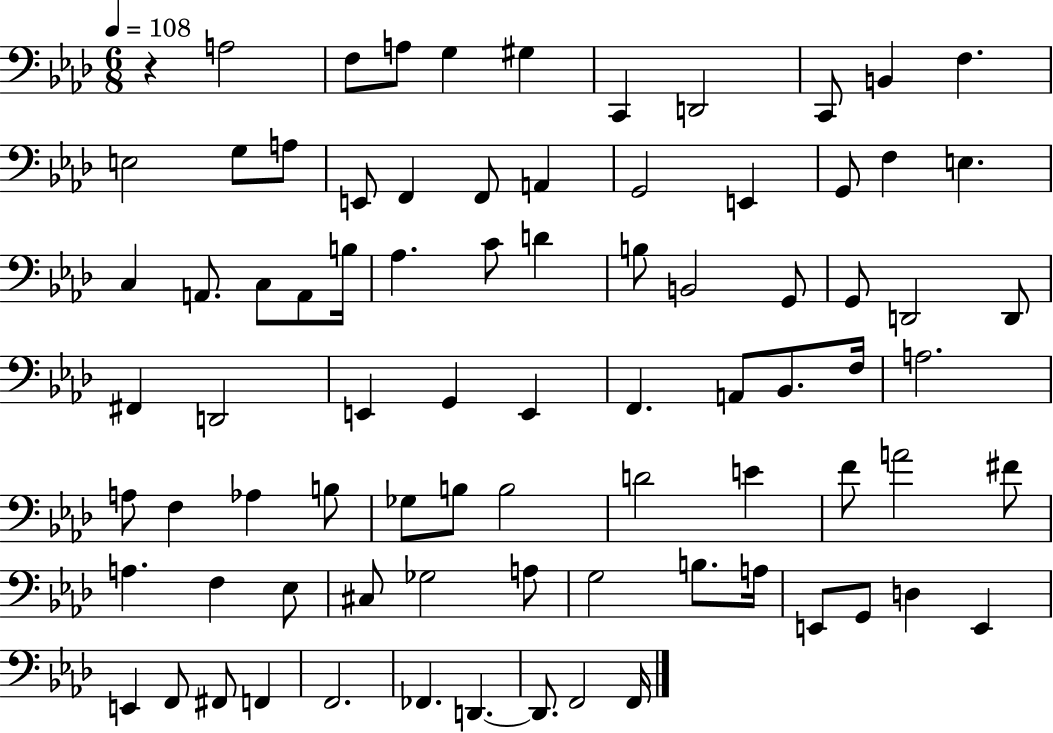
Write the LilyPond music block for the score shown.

{
  \clef bass
  \numericTimeSignature
  \time 6/8
  \key aes \major
  \tempo 4 = 108
  r4 a2 | f8 a8 g4 gis4 | c,4 d,2 | c,8 b,4 f4. | \break e2 g8 a8 | e,8 f,4 f,8 a,4 | g,2 e,4 | g,8 f4 e4. | \break c4 a,8. c8 a,8 b16 | aes4. c'8 d'4 | b8 b,2 g,8 | g,8 d,2 d,8 | \break fis,4 d,2 | e,4 g,4 e,4 | f,4. a,8 bes,8. f16 | a2. | \break a8 f4 aes4 b8 | ges8 b8 b2 | d'2 e'4 | f'8 a'2 fis'8 | \break a4. f4 ees8 | cis8 ges2 a8 | g2 b8. a16 | e,8 g,8 d4 e,4 | \break e,4 f,8 fis,8 f,4 | f,2. | fes,4. d,4.~ | d,8. f,2 f,16 | \break \bar "|."
}